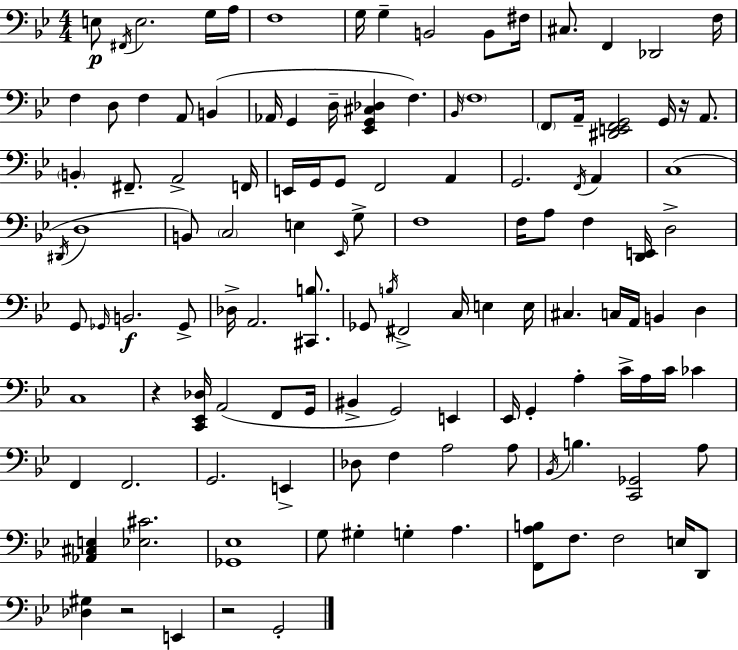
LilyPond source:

{
  \clef bass
  \numericTimeSignature
  \time 4/4
  \key bes \major
  e8\p \acciaccatura { fis,16 } e2. g16 a16 | f1 | g16 g4-- b,2 b,8 fis16 | cis8. f,4 des,2 f16 | \break f4 d8 f4 a,8 b,4( | aes,16 g,4 d16-- <ees, g, cis des>4 f4.) | \grace { bes,16 } \parenthesize f1 | \parenthesize f,8 a,16-- <dis, e, f, g,>2 g,16 r16 a,8. | \break \parenthesize b,4-. fis,8.-- a,2-> f,16 | e,16 g,16 g,8 f,2 a,4 | g,2. \acciaccatura { f,16 } a,4 | c1( | \break \acciaccatura { dis,16 } d1 | b,8) \parenthesize c2 e4 \grace { ees,16 } g8-> | f1 | f16 a8 f4 <d, e,>16 d2-> | \break g,8 \grace { ges,16 } b,2.\f ges,8-> | des16-> a,2. <cis, b>8. | ges,8 \acciaccatura { b16 } fis,2-> c16 e4 e16 | cis4. c16 a,16 b,4 d4 | \break c1 | r4 <c, ees, des>16 a,2( f,8 g,16 | bis,4-> g,2) e,4 | ees,16 g,4-. a4-. c'16-> a16 c'16 ces'4 | \break f,4 f,2. | g,2. e,4-> | des8 f4 a2 a8 | \acciaccatura { bes,16 } b4. <c, ges,>2 a8 | \break <aes, cis e>4 <ees cis'>2. | <ges, ees>1 | g8 gis4-. g4-. a4. | <f, a b>8 f8. f2 e16 d,8 | \break <des gis>4 r2 e,4 | r2 g,2-. | \bar "|."
}